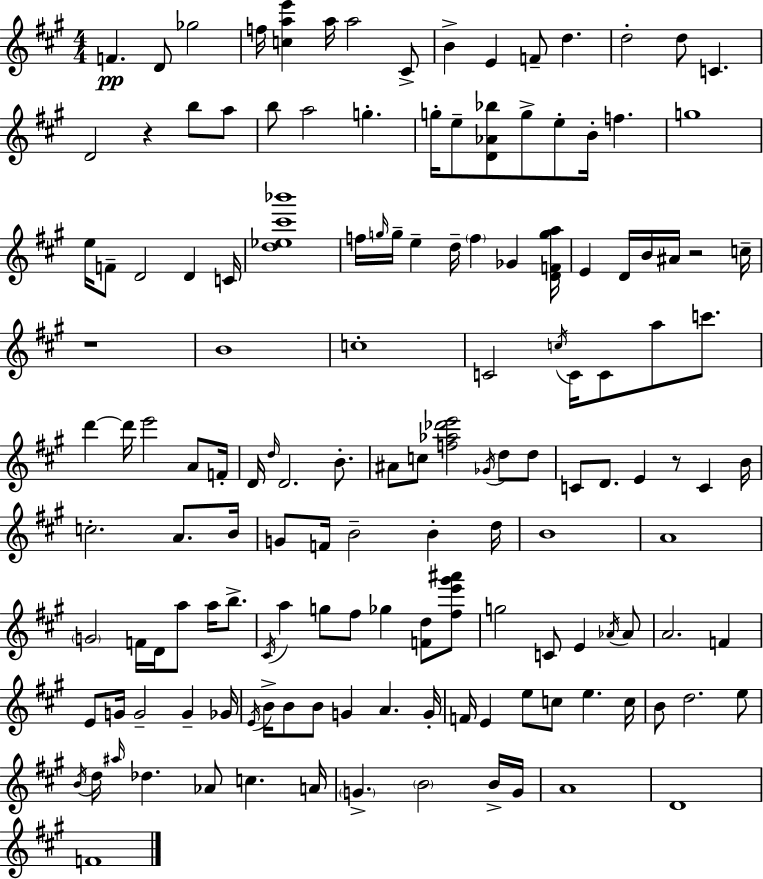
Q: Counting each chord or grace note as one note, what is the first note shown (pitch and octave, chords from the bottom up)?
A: F4